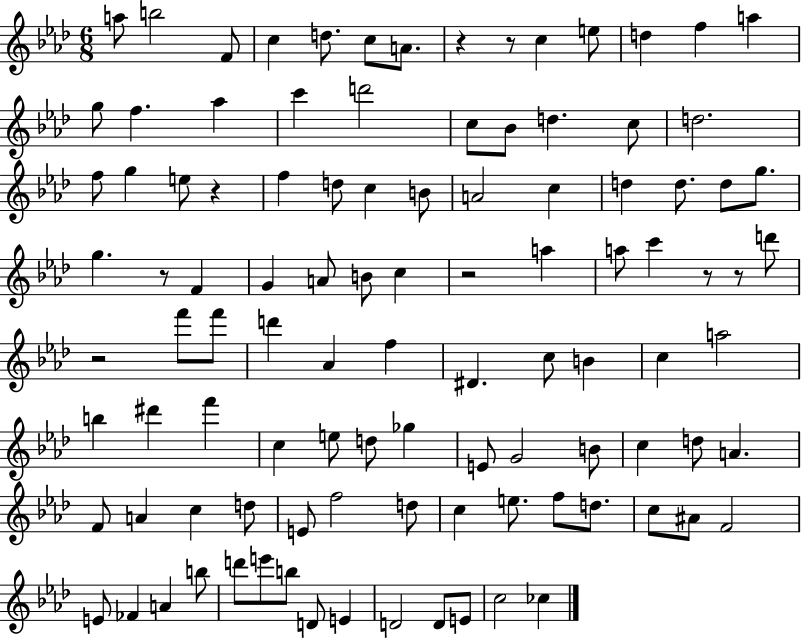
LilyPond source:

{
  \clef treble
  \numericTimeSignature
  \time 6/8
  \key aes \major
  a''8 b''2 f'8 | c''4 d''8. c''8 a'8. | r4 r8 c''4 e''8 | d''4 f''4 a''4 | \break g''8 f''4. aes''4 | c'''4 d'''2 | c''8 bes'8 d''4. c''8 | d''2. | \break f''8 g''4 e''8 r4 | f''4 d''8 c''4 b'8 | a'2 c''4 | d''4 d''8. d''8 g''8. | \break g''4. r8 f'4 | g'4 a'8 b'8 c''4 | r2 a''4 | a''8 c'''4 r8 r8 d'''8 | \break r2 f'''8 f'''8 | d'''4 aes'4 f''4 | dis'4. c''8 b'4 | c''4 a''2 | \break b''4 dis'''4 f'''4 | c''4 e''8 d''8 ges''4 | e'8 g'2 b'8 | c''4 d''8 a'4. | \break f'8 a'4 c''4 d''8 | e'8 f''2 d''8 | c''4 e''8. f''8 d''8. | c''8 ais'8 f'2 | \break e'8 fes'4 a'4 b''8 | d'''8 e'''8 b''8 d'8 e'4 | d'2 d'8 e'8 | c''2 ces''4 | \break \bar "|."
}